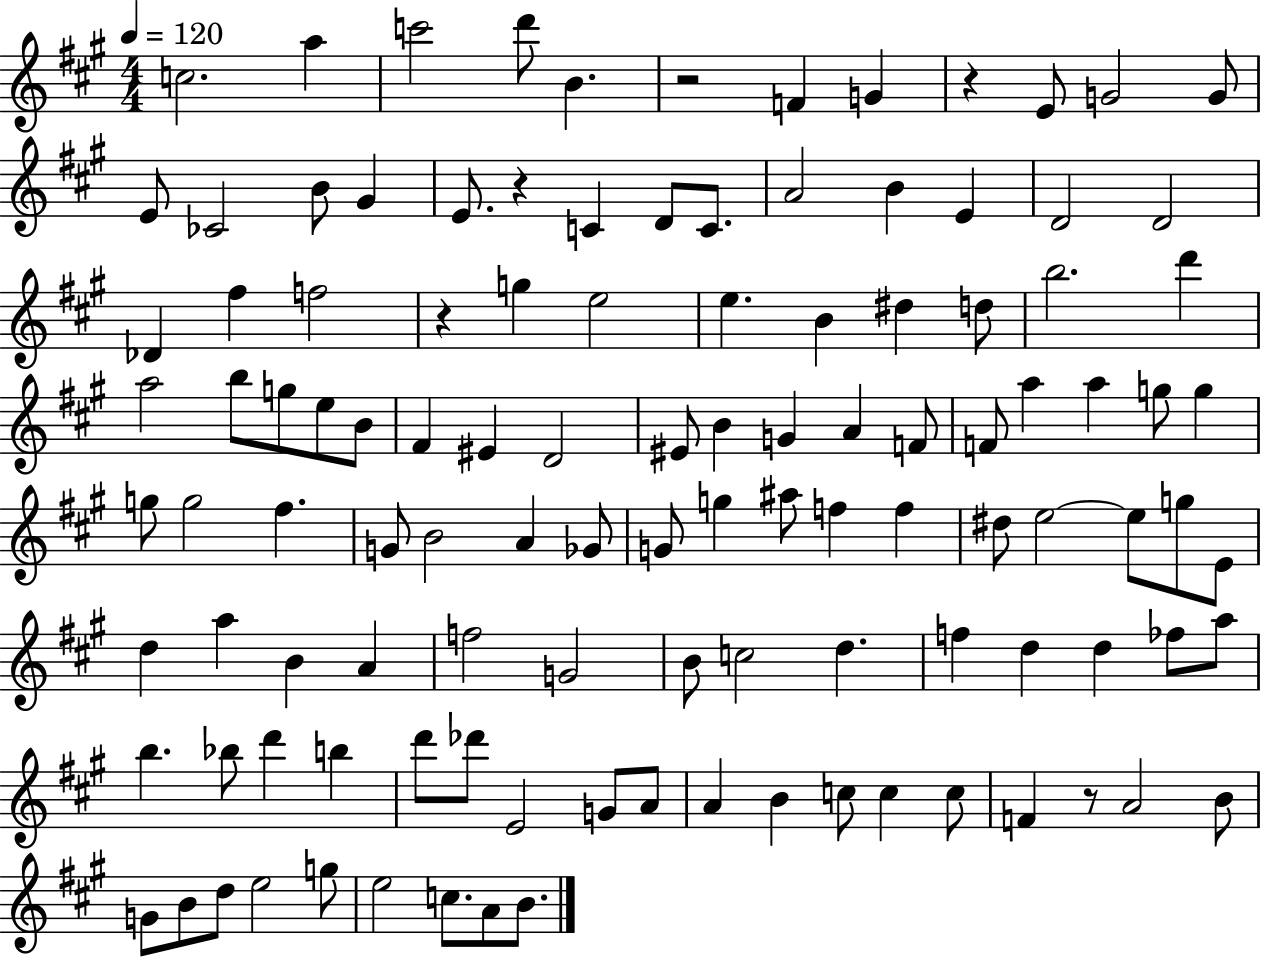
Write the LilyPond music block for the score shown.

{
  \clef treble
  \numericTimeSignature
  \time 4/4
  \key a \major
  \tempo 4 = 120
  c''2. a''4 | c'''2 d'''8 b'4. | r2 f'4 g'4 | r4 e'8 g'2 g'8 | \break e'8 ces'2 b'8 gis'4 | e'8. r4 c'4 d'8 c'8. | a'2 b'4 e'4 | d'2 d'2 | \break des'4 fis''4 f''2 | r4 g''4 e''2 | e''4. b'4 dis''4 d''8 | b''2. d'''4 | \break a''2 b''8 g''8 e''8 b'8 | fis'4 eis'4 d'2 | eis'8 b'4 g'4 a'4 f'8 | f'8 a''4 a''4 g''8 g''4 | \break g''8 g''2 fis''4. | g'8 b'2 a'4 ges'8 | g'8 g''4 ais''8 f''4 f''4 | dis''8 e''2~ e''8 g''8 e'8 | \break d''4 a''4 b'4 a'4 | f''2 g'2 | b'8 c''2 d''4. | f''4 d''4 d''4 fes''8 a''8 | \break b''4. bes''8 d'''4 b''4 | d'''8 des'''8 e'2 g'8 a'8 | a'4 b'4 c''8 c''4 c''8 | f'4 r8 a'2 b'8 | \break g'8 b'8 d''8 e''2 g''8 | e''2 c''8. a'8 b'8. | \bar "|."
}